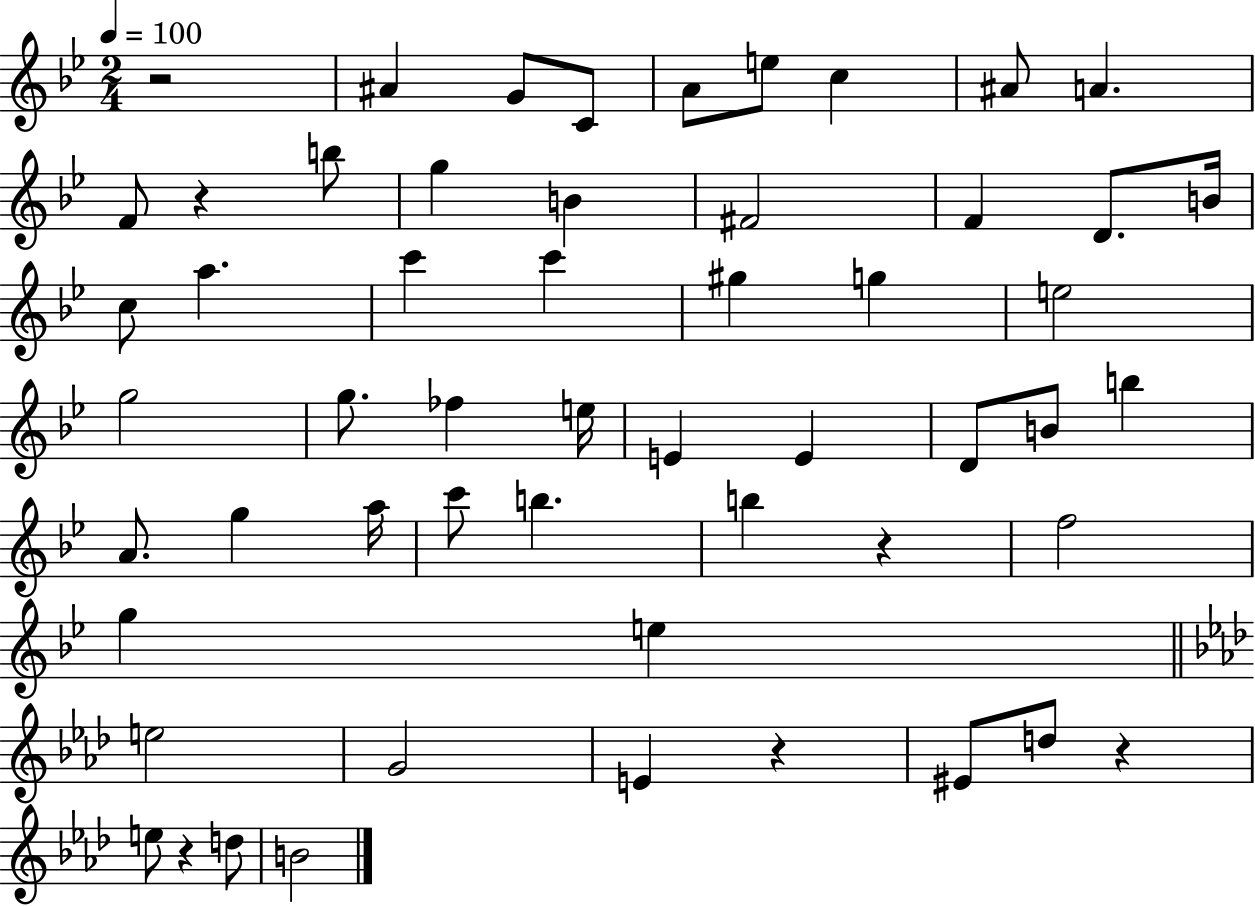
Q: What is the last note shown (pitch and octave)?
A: B4